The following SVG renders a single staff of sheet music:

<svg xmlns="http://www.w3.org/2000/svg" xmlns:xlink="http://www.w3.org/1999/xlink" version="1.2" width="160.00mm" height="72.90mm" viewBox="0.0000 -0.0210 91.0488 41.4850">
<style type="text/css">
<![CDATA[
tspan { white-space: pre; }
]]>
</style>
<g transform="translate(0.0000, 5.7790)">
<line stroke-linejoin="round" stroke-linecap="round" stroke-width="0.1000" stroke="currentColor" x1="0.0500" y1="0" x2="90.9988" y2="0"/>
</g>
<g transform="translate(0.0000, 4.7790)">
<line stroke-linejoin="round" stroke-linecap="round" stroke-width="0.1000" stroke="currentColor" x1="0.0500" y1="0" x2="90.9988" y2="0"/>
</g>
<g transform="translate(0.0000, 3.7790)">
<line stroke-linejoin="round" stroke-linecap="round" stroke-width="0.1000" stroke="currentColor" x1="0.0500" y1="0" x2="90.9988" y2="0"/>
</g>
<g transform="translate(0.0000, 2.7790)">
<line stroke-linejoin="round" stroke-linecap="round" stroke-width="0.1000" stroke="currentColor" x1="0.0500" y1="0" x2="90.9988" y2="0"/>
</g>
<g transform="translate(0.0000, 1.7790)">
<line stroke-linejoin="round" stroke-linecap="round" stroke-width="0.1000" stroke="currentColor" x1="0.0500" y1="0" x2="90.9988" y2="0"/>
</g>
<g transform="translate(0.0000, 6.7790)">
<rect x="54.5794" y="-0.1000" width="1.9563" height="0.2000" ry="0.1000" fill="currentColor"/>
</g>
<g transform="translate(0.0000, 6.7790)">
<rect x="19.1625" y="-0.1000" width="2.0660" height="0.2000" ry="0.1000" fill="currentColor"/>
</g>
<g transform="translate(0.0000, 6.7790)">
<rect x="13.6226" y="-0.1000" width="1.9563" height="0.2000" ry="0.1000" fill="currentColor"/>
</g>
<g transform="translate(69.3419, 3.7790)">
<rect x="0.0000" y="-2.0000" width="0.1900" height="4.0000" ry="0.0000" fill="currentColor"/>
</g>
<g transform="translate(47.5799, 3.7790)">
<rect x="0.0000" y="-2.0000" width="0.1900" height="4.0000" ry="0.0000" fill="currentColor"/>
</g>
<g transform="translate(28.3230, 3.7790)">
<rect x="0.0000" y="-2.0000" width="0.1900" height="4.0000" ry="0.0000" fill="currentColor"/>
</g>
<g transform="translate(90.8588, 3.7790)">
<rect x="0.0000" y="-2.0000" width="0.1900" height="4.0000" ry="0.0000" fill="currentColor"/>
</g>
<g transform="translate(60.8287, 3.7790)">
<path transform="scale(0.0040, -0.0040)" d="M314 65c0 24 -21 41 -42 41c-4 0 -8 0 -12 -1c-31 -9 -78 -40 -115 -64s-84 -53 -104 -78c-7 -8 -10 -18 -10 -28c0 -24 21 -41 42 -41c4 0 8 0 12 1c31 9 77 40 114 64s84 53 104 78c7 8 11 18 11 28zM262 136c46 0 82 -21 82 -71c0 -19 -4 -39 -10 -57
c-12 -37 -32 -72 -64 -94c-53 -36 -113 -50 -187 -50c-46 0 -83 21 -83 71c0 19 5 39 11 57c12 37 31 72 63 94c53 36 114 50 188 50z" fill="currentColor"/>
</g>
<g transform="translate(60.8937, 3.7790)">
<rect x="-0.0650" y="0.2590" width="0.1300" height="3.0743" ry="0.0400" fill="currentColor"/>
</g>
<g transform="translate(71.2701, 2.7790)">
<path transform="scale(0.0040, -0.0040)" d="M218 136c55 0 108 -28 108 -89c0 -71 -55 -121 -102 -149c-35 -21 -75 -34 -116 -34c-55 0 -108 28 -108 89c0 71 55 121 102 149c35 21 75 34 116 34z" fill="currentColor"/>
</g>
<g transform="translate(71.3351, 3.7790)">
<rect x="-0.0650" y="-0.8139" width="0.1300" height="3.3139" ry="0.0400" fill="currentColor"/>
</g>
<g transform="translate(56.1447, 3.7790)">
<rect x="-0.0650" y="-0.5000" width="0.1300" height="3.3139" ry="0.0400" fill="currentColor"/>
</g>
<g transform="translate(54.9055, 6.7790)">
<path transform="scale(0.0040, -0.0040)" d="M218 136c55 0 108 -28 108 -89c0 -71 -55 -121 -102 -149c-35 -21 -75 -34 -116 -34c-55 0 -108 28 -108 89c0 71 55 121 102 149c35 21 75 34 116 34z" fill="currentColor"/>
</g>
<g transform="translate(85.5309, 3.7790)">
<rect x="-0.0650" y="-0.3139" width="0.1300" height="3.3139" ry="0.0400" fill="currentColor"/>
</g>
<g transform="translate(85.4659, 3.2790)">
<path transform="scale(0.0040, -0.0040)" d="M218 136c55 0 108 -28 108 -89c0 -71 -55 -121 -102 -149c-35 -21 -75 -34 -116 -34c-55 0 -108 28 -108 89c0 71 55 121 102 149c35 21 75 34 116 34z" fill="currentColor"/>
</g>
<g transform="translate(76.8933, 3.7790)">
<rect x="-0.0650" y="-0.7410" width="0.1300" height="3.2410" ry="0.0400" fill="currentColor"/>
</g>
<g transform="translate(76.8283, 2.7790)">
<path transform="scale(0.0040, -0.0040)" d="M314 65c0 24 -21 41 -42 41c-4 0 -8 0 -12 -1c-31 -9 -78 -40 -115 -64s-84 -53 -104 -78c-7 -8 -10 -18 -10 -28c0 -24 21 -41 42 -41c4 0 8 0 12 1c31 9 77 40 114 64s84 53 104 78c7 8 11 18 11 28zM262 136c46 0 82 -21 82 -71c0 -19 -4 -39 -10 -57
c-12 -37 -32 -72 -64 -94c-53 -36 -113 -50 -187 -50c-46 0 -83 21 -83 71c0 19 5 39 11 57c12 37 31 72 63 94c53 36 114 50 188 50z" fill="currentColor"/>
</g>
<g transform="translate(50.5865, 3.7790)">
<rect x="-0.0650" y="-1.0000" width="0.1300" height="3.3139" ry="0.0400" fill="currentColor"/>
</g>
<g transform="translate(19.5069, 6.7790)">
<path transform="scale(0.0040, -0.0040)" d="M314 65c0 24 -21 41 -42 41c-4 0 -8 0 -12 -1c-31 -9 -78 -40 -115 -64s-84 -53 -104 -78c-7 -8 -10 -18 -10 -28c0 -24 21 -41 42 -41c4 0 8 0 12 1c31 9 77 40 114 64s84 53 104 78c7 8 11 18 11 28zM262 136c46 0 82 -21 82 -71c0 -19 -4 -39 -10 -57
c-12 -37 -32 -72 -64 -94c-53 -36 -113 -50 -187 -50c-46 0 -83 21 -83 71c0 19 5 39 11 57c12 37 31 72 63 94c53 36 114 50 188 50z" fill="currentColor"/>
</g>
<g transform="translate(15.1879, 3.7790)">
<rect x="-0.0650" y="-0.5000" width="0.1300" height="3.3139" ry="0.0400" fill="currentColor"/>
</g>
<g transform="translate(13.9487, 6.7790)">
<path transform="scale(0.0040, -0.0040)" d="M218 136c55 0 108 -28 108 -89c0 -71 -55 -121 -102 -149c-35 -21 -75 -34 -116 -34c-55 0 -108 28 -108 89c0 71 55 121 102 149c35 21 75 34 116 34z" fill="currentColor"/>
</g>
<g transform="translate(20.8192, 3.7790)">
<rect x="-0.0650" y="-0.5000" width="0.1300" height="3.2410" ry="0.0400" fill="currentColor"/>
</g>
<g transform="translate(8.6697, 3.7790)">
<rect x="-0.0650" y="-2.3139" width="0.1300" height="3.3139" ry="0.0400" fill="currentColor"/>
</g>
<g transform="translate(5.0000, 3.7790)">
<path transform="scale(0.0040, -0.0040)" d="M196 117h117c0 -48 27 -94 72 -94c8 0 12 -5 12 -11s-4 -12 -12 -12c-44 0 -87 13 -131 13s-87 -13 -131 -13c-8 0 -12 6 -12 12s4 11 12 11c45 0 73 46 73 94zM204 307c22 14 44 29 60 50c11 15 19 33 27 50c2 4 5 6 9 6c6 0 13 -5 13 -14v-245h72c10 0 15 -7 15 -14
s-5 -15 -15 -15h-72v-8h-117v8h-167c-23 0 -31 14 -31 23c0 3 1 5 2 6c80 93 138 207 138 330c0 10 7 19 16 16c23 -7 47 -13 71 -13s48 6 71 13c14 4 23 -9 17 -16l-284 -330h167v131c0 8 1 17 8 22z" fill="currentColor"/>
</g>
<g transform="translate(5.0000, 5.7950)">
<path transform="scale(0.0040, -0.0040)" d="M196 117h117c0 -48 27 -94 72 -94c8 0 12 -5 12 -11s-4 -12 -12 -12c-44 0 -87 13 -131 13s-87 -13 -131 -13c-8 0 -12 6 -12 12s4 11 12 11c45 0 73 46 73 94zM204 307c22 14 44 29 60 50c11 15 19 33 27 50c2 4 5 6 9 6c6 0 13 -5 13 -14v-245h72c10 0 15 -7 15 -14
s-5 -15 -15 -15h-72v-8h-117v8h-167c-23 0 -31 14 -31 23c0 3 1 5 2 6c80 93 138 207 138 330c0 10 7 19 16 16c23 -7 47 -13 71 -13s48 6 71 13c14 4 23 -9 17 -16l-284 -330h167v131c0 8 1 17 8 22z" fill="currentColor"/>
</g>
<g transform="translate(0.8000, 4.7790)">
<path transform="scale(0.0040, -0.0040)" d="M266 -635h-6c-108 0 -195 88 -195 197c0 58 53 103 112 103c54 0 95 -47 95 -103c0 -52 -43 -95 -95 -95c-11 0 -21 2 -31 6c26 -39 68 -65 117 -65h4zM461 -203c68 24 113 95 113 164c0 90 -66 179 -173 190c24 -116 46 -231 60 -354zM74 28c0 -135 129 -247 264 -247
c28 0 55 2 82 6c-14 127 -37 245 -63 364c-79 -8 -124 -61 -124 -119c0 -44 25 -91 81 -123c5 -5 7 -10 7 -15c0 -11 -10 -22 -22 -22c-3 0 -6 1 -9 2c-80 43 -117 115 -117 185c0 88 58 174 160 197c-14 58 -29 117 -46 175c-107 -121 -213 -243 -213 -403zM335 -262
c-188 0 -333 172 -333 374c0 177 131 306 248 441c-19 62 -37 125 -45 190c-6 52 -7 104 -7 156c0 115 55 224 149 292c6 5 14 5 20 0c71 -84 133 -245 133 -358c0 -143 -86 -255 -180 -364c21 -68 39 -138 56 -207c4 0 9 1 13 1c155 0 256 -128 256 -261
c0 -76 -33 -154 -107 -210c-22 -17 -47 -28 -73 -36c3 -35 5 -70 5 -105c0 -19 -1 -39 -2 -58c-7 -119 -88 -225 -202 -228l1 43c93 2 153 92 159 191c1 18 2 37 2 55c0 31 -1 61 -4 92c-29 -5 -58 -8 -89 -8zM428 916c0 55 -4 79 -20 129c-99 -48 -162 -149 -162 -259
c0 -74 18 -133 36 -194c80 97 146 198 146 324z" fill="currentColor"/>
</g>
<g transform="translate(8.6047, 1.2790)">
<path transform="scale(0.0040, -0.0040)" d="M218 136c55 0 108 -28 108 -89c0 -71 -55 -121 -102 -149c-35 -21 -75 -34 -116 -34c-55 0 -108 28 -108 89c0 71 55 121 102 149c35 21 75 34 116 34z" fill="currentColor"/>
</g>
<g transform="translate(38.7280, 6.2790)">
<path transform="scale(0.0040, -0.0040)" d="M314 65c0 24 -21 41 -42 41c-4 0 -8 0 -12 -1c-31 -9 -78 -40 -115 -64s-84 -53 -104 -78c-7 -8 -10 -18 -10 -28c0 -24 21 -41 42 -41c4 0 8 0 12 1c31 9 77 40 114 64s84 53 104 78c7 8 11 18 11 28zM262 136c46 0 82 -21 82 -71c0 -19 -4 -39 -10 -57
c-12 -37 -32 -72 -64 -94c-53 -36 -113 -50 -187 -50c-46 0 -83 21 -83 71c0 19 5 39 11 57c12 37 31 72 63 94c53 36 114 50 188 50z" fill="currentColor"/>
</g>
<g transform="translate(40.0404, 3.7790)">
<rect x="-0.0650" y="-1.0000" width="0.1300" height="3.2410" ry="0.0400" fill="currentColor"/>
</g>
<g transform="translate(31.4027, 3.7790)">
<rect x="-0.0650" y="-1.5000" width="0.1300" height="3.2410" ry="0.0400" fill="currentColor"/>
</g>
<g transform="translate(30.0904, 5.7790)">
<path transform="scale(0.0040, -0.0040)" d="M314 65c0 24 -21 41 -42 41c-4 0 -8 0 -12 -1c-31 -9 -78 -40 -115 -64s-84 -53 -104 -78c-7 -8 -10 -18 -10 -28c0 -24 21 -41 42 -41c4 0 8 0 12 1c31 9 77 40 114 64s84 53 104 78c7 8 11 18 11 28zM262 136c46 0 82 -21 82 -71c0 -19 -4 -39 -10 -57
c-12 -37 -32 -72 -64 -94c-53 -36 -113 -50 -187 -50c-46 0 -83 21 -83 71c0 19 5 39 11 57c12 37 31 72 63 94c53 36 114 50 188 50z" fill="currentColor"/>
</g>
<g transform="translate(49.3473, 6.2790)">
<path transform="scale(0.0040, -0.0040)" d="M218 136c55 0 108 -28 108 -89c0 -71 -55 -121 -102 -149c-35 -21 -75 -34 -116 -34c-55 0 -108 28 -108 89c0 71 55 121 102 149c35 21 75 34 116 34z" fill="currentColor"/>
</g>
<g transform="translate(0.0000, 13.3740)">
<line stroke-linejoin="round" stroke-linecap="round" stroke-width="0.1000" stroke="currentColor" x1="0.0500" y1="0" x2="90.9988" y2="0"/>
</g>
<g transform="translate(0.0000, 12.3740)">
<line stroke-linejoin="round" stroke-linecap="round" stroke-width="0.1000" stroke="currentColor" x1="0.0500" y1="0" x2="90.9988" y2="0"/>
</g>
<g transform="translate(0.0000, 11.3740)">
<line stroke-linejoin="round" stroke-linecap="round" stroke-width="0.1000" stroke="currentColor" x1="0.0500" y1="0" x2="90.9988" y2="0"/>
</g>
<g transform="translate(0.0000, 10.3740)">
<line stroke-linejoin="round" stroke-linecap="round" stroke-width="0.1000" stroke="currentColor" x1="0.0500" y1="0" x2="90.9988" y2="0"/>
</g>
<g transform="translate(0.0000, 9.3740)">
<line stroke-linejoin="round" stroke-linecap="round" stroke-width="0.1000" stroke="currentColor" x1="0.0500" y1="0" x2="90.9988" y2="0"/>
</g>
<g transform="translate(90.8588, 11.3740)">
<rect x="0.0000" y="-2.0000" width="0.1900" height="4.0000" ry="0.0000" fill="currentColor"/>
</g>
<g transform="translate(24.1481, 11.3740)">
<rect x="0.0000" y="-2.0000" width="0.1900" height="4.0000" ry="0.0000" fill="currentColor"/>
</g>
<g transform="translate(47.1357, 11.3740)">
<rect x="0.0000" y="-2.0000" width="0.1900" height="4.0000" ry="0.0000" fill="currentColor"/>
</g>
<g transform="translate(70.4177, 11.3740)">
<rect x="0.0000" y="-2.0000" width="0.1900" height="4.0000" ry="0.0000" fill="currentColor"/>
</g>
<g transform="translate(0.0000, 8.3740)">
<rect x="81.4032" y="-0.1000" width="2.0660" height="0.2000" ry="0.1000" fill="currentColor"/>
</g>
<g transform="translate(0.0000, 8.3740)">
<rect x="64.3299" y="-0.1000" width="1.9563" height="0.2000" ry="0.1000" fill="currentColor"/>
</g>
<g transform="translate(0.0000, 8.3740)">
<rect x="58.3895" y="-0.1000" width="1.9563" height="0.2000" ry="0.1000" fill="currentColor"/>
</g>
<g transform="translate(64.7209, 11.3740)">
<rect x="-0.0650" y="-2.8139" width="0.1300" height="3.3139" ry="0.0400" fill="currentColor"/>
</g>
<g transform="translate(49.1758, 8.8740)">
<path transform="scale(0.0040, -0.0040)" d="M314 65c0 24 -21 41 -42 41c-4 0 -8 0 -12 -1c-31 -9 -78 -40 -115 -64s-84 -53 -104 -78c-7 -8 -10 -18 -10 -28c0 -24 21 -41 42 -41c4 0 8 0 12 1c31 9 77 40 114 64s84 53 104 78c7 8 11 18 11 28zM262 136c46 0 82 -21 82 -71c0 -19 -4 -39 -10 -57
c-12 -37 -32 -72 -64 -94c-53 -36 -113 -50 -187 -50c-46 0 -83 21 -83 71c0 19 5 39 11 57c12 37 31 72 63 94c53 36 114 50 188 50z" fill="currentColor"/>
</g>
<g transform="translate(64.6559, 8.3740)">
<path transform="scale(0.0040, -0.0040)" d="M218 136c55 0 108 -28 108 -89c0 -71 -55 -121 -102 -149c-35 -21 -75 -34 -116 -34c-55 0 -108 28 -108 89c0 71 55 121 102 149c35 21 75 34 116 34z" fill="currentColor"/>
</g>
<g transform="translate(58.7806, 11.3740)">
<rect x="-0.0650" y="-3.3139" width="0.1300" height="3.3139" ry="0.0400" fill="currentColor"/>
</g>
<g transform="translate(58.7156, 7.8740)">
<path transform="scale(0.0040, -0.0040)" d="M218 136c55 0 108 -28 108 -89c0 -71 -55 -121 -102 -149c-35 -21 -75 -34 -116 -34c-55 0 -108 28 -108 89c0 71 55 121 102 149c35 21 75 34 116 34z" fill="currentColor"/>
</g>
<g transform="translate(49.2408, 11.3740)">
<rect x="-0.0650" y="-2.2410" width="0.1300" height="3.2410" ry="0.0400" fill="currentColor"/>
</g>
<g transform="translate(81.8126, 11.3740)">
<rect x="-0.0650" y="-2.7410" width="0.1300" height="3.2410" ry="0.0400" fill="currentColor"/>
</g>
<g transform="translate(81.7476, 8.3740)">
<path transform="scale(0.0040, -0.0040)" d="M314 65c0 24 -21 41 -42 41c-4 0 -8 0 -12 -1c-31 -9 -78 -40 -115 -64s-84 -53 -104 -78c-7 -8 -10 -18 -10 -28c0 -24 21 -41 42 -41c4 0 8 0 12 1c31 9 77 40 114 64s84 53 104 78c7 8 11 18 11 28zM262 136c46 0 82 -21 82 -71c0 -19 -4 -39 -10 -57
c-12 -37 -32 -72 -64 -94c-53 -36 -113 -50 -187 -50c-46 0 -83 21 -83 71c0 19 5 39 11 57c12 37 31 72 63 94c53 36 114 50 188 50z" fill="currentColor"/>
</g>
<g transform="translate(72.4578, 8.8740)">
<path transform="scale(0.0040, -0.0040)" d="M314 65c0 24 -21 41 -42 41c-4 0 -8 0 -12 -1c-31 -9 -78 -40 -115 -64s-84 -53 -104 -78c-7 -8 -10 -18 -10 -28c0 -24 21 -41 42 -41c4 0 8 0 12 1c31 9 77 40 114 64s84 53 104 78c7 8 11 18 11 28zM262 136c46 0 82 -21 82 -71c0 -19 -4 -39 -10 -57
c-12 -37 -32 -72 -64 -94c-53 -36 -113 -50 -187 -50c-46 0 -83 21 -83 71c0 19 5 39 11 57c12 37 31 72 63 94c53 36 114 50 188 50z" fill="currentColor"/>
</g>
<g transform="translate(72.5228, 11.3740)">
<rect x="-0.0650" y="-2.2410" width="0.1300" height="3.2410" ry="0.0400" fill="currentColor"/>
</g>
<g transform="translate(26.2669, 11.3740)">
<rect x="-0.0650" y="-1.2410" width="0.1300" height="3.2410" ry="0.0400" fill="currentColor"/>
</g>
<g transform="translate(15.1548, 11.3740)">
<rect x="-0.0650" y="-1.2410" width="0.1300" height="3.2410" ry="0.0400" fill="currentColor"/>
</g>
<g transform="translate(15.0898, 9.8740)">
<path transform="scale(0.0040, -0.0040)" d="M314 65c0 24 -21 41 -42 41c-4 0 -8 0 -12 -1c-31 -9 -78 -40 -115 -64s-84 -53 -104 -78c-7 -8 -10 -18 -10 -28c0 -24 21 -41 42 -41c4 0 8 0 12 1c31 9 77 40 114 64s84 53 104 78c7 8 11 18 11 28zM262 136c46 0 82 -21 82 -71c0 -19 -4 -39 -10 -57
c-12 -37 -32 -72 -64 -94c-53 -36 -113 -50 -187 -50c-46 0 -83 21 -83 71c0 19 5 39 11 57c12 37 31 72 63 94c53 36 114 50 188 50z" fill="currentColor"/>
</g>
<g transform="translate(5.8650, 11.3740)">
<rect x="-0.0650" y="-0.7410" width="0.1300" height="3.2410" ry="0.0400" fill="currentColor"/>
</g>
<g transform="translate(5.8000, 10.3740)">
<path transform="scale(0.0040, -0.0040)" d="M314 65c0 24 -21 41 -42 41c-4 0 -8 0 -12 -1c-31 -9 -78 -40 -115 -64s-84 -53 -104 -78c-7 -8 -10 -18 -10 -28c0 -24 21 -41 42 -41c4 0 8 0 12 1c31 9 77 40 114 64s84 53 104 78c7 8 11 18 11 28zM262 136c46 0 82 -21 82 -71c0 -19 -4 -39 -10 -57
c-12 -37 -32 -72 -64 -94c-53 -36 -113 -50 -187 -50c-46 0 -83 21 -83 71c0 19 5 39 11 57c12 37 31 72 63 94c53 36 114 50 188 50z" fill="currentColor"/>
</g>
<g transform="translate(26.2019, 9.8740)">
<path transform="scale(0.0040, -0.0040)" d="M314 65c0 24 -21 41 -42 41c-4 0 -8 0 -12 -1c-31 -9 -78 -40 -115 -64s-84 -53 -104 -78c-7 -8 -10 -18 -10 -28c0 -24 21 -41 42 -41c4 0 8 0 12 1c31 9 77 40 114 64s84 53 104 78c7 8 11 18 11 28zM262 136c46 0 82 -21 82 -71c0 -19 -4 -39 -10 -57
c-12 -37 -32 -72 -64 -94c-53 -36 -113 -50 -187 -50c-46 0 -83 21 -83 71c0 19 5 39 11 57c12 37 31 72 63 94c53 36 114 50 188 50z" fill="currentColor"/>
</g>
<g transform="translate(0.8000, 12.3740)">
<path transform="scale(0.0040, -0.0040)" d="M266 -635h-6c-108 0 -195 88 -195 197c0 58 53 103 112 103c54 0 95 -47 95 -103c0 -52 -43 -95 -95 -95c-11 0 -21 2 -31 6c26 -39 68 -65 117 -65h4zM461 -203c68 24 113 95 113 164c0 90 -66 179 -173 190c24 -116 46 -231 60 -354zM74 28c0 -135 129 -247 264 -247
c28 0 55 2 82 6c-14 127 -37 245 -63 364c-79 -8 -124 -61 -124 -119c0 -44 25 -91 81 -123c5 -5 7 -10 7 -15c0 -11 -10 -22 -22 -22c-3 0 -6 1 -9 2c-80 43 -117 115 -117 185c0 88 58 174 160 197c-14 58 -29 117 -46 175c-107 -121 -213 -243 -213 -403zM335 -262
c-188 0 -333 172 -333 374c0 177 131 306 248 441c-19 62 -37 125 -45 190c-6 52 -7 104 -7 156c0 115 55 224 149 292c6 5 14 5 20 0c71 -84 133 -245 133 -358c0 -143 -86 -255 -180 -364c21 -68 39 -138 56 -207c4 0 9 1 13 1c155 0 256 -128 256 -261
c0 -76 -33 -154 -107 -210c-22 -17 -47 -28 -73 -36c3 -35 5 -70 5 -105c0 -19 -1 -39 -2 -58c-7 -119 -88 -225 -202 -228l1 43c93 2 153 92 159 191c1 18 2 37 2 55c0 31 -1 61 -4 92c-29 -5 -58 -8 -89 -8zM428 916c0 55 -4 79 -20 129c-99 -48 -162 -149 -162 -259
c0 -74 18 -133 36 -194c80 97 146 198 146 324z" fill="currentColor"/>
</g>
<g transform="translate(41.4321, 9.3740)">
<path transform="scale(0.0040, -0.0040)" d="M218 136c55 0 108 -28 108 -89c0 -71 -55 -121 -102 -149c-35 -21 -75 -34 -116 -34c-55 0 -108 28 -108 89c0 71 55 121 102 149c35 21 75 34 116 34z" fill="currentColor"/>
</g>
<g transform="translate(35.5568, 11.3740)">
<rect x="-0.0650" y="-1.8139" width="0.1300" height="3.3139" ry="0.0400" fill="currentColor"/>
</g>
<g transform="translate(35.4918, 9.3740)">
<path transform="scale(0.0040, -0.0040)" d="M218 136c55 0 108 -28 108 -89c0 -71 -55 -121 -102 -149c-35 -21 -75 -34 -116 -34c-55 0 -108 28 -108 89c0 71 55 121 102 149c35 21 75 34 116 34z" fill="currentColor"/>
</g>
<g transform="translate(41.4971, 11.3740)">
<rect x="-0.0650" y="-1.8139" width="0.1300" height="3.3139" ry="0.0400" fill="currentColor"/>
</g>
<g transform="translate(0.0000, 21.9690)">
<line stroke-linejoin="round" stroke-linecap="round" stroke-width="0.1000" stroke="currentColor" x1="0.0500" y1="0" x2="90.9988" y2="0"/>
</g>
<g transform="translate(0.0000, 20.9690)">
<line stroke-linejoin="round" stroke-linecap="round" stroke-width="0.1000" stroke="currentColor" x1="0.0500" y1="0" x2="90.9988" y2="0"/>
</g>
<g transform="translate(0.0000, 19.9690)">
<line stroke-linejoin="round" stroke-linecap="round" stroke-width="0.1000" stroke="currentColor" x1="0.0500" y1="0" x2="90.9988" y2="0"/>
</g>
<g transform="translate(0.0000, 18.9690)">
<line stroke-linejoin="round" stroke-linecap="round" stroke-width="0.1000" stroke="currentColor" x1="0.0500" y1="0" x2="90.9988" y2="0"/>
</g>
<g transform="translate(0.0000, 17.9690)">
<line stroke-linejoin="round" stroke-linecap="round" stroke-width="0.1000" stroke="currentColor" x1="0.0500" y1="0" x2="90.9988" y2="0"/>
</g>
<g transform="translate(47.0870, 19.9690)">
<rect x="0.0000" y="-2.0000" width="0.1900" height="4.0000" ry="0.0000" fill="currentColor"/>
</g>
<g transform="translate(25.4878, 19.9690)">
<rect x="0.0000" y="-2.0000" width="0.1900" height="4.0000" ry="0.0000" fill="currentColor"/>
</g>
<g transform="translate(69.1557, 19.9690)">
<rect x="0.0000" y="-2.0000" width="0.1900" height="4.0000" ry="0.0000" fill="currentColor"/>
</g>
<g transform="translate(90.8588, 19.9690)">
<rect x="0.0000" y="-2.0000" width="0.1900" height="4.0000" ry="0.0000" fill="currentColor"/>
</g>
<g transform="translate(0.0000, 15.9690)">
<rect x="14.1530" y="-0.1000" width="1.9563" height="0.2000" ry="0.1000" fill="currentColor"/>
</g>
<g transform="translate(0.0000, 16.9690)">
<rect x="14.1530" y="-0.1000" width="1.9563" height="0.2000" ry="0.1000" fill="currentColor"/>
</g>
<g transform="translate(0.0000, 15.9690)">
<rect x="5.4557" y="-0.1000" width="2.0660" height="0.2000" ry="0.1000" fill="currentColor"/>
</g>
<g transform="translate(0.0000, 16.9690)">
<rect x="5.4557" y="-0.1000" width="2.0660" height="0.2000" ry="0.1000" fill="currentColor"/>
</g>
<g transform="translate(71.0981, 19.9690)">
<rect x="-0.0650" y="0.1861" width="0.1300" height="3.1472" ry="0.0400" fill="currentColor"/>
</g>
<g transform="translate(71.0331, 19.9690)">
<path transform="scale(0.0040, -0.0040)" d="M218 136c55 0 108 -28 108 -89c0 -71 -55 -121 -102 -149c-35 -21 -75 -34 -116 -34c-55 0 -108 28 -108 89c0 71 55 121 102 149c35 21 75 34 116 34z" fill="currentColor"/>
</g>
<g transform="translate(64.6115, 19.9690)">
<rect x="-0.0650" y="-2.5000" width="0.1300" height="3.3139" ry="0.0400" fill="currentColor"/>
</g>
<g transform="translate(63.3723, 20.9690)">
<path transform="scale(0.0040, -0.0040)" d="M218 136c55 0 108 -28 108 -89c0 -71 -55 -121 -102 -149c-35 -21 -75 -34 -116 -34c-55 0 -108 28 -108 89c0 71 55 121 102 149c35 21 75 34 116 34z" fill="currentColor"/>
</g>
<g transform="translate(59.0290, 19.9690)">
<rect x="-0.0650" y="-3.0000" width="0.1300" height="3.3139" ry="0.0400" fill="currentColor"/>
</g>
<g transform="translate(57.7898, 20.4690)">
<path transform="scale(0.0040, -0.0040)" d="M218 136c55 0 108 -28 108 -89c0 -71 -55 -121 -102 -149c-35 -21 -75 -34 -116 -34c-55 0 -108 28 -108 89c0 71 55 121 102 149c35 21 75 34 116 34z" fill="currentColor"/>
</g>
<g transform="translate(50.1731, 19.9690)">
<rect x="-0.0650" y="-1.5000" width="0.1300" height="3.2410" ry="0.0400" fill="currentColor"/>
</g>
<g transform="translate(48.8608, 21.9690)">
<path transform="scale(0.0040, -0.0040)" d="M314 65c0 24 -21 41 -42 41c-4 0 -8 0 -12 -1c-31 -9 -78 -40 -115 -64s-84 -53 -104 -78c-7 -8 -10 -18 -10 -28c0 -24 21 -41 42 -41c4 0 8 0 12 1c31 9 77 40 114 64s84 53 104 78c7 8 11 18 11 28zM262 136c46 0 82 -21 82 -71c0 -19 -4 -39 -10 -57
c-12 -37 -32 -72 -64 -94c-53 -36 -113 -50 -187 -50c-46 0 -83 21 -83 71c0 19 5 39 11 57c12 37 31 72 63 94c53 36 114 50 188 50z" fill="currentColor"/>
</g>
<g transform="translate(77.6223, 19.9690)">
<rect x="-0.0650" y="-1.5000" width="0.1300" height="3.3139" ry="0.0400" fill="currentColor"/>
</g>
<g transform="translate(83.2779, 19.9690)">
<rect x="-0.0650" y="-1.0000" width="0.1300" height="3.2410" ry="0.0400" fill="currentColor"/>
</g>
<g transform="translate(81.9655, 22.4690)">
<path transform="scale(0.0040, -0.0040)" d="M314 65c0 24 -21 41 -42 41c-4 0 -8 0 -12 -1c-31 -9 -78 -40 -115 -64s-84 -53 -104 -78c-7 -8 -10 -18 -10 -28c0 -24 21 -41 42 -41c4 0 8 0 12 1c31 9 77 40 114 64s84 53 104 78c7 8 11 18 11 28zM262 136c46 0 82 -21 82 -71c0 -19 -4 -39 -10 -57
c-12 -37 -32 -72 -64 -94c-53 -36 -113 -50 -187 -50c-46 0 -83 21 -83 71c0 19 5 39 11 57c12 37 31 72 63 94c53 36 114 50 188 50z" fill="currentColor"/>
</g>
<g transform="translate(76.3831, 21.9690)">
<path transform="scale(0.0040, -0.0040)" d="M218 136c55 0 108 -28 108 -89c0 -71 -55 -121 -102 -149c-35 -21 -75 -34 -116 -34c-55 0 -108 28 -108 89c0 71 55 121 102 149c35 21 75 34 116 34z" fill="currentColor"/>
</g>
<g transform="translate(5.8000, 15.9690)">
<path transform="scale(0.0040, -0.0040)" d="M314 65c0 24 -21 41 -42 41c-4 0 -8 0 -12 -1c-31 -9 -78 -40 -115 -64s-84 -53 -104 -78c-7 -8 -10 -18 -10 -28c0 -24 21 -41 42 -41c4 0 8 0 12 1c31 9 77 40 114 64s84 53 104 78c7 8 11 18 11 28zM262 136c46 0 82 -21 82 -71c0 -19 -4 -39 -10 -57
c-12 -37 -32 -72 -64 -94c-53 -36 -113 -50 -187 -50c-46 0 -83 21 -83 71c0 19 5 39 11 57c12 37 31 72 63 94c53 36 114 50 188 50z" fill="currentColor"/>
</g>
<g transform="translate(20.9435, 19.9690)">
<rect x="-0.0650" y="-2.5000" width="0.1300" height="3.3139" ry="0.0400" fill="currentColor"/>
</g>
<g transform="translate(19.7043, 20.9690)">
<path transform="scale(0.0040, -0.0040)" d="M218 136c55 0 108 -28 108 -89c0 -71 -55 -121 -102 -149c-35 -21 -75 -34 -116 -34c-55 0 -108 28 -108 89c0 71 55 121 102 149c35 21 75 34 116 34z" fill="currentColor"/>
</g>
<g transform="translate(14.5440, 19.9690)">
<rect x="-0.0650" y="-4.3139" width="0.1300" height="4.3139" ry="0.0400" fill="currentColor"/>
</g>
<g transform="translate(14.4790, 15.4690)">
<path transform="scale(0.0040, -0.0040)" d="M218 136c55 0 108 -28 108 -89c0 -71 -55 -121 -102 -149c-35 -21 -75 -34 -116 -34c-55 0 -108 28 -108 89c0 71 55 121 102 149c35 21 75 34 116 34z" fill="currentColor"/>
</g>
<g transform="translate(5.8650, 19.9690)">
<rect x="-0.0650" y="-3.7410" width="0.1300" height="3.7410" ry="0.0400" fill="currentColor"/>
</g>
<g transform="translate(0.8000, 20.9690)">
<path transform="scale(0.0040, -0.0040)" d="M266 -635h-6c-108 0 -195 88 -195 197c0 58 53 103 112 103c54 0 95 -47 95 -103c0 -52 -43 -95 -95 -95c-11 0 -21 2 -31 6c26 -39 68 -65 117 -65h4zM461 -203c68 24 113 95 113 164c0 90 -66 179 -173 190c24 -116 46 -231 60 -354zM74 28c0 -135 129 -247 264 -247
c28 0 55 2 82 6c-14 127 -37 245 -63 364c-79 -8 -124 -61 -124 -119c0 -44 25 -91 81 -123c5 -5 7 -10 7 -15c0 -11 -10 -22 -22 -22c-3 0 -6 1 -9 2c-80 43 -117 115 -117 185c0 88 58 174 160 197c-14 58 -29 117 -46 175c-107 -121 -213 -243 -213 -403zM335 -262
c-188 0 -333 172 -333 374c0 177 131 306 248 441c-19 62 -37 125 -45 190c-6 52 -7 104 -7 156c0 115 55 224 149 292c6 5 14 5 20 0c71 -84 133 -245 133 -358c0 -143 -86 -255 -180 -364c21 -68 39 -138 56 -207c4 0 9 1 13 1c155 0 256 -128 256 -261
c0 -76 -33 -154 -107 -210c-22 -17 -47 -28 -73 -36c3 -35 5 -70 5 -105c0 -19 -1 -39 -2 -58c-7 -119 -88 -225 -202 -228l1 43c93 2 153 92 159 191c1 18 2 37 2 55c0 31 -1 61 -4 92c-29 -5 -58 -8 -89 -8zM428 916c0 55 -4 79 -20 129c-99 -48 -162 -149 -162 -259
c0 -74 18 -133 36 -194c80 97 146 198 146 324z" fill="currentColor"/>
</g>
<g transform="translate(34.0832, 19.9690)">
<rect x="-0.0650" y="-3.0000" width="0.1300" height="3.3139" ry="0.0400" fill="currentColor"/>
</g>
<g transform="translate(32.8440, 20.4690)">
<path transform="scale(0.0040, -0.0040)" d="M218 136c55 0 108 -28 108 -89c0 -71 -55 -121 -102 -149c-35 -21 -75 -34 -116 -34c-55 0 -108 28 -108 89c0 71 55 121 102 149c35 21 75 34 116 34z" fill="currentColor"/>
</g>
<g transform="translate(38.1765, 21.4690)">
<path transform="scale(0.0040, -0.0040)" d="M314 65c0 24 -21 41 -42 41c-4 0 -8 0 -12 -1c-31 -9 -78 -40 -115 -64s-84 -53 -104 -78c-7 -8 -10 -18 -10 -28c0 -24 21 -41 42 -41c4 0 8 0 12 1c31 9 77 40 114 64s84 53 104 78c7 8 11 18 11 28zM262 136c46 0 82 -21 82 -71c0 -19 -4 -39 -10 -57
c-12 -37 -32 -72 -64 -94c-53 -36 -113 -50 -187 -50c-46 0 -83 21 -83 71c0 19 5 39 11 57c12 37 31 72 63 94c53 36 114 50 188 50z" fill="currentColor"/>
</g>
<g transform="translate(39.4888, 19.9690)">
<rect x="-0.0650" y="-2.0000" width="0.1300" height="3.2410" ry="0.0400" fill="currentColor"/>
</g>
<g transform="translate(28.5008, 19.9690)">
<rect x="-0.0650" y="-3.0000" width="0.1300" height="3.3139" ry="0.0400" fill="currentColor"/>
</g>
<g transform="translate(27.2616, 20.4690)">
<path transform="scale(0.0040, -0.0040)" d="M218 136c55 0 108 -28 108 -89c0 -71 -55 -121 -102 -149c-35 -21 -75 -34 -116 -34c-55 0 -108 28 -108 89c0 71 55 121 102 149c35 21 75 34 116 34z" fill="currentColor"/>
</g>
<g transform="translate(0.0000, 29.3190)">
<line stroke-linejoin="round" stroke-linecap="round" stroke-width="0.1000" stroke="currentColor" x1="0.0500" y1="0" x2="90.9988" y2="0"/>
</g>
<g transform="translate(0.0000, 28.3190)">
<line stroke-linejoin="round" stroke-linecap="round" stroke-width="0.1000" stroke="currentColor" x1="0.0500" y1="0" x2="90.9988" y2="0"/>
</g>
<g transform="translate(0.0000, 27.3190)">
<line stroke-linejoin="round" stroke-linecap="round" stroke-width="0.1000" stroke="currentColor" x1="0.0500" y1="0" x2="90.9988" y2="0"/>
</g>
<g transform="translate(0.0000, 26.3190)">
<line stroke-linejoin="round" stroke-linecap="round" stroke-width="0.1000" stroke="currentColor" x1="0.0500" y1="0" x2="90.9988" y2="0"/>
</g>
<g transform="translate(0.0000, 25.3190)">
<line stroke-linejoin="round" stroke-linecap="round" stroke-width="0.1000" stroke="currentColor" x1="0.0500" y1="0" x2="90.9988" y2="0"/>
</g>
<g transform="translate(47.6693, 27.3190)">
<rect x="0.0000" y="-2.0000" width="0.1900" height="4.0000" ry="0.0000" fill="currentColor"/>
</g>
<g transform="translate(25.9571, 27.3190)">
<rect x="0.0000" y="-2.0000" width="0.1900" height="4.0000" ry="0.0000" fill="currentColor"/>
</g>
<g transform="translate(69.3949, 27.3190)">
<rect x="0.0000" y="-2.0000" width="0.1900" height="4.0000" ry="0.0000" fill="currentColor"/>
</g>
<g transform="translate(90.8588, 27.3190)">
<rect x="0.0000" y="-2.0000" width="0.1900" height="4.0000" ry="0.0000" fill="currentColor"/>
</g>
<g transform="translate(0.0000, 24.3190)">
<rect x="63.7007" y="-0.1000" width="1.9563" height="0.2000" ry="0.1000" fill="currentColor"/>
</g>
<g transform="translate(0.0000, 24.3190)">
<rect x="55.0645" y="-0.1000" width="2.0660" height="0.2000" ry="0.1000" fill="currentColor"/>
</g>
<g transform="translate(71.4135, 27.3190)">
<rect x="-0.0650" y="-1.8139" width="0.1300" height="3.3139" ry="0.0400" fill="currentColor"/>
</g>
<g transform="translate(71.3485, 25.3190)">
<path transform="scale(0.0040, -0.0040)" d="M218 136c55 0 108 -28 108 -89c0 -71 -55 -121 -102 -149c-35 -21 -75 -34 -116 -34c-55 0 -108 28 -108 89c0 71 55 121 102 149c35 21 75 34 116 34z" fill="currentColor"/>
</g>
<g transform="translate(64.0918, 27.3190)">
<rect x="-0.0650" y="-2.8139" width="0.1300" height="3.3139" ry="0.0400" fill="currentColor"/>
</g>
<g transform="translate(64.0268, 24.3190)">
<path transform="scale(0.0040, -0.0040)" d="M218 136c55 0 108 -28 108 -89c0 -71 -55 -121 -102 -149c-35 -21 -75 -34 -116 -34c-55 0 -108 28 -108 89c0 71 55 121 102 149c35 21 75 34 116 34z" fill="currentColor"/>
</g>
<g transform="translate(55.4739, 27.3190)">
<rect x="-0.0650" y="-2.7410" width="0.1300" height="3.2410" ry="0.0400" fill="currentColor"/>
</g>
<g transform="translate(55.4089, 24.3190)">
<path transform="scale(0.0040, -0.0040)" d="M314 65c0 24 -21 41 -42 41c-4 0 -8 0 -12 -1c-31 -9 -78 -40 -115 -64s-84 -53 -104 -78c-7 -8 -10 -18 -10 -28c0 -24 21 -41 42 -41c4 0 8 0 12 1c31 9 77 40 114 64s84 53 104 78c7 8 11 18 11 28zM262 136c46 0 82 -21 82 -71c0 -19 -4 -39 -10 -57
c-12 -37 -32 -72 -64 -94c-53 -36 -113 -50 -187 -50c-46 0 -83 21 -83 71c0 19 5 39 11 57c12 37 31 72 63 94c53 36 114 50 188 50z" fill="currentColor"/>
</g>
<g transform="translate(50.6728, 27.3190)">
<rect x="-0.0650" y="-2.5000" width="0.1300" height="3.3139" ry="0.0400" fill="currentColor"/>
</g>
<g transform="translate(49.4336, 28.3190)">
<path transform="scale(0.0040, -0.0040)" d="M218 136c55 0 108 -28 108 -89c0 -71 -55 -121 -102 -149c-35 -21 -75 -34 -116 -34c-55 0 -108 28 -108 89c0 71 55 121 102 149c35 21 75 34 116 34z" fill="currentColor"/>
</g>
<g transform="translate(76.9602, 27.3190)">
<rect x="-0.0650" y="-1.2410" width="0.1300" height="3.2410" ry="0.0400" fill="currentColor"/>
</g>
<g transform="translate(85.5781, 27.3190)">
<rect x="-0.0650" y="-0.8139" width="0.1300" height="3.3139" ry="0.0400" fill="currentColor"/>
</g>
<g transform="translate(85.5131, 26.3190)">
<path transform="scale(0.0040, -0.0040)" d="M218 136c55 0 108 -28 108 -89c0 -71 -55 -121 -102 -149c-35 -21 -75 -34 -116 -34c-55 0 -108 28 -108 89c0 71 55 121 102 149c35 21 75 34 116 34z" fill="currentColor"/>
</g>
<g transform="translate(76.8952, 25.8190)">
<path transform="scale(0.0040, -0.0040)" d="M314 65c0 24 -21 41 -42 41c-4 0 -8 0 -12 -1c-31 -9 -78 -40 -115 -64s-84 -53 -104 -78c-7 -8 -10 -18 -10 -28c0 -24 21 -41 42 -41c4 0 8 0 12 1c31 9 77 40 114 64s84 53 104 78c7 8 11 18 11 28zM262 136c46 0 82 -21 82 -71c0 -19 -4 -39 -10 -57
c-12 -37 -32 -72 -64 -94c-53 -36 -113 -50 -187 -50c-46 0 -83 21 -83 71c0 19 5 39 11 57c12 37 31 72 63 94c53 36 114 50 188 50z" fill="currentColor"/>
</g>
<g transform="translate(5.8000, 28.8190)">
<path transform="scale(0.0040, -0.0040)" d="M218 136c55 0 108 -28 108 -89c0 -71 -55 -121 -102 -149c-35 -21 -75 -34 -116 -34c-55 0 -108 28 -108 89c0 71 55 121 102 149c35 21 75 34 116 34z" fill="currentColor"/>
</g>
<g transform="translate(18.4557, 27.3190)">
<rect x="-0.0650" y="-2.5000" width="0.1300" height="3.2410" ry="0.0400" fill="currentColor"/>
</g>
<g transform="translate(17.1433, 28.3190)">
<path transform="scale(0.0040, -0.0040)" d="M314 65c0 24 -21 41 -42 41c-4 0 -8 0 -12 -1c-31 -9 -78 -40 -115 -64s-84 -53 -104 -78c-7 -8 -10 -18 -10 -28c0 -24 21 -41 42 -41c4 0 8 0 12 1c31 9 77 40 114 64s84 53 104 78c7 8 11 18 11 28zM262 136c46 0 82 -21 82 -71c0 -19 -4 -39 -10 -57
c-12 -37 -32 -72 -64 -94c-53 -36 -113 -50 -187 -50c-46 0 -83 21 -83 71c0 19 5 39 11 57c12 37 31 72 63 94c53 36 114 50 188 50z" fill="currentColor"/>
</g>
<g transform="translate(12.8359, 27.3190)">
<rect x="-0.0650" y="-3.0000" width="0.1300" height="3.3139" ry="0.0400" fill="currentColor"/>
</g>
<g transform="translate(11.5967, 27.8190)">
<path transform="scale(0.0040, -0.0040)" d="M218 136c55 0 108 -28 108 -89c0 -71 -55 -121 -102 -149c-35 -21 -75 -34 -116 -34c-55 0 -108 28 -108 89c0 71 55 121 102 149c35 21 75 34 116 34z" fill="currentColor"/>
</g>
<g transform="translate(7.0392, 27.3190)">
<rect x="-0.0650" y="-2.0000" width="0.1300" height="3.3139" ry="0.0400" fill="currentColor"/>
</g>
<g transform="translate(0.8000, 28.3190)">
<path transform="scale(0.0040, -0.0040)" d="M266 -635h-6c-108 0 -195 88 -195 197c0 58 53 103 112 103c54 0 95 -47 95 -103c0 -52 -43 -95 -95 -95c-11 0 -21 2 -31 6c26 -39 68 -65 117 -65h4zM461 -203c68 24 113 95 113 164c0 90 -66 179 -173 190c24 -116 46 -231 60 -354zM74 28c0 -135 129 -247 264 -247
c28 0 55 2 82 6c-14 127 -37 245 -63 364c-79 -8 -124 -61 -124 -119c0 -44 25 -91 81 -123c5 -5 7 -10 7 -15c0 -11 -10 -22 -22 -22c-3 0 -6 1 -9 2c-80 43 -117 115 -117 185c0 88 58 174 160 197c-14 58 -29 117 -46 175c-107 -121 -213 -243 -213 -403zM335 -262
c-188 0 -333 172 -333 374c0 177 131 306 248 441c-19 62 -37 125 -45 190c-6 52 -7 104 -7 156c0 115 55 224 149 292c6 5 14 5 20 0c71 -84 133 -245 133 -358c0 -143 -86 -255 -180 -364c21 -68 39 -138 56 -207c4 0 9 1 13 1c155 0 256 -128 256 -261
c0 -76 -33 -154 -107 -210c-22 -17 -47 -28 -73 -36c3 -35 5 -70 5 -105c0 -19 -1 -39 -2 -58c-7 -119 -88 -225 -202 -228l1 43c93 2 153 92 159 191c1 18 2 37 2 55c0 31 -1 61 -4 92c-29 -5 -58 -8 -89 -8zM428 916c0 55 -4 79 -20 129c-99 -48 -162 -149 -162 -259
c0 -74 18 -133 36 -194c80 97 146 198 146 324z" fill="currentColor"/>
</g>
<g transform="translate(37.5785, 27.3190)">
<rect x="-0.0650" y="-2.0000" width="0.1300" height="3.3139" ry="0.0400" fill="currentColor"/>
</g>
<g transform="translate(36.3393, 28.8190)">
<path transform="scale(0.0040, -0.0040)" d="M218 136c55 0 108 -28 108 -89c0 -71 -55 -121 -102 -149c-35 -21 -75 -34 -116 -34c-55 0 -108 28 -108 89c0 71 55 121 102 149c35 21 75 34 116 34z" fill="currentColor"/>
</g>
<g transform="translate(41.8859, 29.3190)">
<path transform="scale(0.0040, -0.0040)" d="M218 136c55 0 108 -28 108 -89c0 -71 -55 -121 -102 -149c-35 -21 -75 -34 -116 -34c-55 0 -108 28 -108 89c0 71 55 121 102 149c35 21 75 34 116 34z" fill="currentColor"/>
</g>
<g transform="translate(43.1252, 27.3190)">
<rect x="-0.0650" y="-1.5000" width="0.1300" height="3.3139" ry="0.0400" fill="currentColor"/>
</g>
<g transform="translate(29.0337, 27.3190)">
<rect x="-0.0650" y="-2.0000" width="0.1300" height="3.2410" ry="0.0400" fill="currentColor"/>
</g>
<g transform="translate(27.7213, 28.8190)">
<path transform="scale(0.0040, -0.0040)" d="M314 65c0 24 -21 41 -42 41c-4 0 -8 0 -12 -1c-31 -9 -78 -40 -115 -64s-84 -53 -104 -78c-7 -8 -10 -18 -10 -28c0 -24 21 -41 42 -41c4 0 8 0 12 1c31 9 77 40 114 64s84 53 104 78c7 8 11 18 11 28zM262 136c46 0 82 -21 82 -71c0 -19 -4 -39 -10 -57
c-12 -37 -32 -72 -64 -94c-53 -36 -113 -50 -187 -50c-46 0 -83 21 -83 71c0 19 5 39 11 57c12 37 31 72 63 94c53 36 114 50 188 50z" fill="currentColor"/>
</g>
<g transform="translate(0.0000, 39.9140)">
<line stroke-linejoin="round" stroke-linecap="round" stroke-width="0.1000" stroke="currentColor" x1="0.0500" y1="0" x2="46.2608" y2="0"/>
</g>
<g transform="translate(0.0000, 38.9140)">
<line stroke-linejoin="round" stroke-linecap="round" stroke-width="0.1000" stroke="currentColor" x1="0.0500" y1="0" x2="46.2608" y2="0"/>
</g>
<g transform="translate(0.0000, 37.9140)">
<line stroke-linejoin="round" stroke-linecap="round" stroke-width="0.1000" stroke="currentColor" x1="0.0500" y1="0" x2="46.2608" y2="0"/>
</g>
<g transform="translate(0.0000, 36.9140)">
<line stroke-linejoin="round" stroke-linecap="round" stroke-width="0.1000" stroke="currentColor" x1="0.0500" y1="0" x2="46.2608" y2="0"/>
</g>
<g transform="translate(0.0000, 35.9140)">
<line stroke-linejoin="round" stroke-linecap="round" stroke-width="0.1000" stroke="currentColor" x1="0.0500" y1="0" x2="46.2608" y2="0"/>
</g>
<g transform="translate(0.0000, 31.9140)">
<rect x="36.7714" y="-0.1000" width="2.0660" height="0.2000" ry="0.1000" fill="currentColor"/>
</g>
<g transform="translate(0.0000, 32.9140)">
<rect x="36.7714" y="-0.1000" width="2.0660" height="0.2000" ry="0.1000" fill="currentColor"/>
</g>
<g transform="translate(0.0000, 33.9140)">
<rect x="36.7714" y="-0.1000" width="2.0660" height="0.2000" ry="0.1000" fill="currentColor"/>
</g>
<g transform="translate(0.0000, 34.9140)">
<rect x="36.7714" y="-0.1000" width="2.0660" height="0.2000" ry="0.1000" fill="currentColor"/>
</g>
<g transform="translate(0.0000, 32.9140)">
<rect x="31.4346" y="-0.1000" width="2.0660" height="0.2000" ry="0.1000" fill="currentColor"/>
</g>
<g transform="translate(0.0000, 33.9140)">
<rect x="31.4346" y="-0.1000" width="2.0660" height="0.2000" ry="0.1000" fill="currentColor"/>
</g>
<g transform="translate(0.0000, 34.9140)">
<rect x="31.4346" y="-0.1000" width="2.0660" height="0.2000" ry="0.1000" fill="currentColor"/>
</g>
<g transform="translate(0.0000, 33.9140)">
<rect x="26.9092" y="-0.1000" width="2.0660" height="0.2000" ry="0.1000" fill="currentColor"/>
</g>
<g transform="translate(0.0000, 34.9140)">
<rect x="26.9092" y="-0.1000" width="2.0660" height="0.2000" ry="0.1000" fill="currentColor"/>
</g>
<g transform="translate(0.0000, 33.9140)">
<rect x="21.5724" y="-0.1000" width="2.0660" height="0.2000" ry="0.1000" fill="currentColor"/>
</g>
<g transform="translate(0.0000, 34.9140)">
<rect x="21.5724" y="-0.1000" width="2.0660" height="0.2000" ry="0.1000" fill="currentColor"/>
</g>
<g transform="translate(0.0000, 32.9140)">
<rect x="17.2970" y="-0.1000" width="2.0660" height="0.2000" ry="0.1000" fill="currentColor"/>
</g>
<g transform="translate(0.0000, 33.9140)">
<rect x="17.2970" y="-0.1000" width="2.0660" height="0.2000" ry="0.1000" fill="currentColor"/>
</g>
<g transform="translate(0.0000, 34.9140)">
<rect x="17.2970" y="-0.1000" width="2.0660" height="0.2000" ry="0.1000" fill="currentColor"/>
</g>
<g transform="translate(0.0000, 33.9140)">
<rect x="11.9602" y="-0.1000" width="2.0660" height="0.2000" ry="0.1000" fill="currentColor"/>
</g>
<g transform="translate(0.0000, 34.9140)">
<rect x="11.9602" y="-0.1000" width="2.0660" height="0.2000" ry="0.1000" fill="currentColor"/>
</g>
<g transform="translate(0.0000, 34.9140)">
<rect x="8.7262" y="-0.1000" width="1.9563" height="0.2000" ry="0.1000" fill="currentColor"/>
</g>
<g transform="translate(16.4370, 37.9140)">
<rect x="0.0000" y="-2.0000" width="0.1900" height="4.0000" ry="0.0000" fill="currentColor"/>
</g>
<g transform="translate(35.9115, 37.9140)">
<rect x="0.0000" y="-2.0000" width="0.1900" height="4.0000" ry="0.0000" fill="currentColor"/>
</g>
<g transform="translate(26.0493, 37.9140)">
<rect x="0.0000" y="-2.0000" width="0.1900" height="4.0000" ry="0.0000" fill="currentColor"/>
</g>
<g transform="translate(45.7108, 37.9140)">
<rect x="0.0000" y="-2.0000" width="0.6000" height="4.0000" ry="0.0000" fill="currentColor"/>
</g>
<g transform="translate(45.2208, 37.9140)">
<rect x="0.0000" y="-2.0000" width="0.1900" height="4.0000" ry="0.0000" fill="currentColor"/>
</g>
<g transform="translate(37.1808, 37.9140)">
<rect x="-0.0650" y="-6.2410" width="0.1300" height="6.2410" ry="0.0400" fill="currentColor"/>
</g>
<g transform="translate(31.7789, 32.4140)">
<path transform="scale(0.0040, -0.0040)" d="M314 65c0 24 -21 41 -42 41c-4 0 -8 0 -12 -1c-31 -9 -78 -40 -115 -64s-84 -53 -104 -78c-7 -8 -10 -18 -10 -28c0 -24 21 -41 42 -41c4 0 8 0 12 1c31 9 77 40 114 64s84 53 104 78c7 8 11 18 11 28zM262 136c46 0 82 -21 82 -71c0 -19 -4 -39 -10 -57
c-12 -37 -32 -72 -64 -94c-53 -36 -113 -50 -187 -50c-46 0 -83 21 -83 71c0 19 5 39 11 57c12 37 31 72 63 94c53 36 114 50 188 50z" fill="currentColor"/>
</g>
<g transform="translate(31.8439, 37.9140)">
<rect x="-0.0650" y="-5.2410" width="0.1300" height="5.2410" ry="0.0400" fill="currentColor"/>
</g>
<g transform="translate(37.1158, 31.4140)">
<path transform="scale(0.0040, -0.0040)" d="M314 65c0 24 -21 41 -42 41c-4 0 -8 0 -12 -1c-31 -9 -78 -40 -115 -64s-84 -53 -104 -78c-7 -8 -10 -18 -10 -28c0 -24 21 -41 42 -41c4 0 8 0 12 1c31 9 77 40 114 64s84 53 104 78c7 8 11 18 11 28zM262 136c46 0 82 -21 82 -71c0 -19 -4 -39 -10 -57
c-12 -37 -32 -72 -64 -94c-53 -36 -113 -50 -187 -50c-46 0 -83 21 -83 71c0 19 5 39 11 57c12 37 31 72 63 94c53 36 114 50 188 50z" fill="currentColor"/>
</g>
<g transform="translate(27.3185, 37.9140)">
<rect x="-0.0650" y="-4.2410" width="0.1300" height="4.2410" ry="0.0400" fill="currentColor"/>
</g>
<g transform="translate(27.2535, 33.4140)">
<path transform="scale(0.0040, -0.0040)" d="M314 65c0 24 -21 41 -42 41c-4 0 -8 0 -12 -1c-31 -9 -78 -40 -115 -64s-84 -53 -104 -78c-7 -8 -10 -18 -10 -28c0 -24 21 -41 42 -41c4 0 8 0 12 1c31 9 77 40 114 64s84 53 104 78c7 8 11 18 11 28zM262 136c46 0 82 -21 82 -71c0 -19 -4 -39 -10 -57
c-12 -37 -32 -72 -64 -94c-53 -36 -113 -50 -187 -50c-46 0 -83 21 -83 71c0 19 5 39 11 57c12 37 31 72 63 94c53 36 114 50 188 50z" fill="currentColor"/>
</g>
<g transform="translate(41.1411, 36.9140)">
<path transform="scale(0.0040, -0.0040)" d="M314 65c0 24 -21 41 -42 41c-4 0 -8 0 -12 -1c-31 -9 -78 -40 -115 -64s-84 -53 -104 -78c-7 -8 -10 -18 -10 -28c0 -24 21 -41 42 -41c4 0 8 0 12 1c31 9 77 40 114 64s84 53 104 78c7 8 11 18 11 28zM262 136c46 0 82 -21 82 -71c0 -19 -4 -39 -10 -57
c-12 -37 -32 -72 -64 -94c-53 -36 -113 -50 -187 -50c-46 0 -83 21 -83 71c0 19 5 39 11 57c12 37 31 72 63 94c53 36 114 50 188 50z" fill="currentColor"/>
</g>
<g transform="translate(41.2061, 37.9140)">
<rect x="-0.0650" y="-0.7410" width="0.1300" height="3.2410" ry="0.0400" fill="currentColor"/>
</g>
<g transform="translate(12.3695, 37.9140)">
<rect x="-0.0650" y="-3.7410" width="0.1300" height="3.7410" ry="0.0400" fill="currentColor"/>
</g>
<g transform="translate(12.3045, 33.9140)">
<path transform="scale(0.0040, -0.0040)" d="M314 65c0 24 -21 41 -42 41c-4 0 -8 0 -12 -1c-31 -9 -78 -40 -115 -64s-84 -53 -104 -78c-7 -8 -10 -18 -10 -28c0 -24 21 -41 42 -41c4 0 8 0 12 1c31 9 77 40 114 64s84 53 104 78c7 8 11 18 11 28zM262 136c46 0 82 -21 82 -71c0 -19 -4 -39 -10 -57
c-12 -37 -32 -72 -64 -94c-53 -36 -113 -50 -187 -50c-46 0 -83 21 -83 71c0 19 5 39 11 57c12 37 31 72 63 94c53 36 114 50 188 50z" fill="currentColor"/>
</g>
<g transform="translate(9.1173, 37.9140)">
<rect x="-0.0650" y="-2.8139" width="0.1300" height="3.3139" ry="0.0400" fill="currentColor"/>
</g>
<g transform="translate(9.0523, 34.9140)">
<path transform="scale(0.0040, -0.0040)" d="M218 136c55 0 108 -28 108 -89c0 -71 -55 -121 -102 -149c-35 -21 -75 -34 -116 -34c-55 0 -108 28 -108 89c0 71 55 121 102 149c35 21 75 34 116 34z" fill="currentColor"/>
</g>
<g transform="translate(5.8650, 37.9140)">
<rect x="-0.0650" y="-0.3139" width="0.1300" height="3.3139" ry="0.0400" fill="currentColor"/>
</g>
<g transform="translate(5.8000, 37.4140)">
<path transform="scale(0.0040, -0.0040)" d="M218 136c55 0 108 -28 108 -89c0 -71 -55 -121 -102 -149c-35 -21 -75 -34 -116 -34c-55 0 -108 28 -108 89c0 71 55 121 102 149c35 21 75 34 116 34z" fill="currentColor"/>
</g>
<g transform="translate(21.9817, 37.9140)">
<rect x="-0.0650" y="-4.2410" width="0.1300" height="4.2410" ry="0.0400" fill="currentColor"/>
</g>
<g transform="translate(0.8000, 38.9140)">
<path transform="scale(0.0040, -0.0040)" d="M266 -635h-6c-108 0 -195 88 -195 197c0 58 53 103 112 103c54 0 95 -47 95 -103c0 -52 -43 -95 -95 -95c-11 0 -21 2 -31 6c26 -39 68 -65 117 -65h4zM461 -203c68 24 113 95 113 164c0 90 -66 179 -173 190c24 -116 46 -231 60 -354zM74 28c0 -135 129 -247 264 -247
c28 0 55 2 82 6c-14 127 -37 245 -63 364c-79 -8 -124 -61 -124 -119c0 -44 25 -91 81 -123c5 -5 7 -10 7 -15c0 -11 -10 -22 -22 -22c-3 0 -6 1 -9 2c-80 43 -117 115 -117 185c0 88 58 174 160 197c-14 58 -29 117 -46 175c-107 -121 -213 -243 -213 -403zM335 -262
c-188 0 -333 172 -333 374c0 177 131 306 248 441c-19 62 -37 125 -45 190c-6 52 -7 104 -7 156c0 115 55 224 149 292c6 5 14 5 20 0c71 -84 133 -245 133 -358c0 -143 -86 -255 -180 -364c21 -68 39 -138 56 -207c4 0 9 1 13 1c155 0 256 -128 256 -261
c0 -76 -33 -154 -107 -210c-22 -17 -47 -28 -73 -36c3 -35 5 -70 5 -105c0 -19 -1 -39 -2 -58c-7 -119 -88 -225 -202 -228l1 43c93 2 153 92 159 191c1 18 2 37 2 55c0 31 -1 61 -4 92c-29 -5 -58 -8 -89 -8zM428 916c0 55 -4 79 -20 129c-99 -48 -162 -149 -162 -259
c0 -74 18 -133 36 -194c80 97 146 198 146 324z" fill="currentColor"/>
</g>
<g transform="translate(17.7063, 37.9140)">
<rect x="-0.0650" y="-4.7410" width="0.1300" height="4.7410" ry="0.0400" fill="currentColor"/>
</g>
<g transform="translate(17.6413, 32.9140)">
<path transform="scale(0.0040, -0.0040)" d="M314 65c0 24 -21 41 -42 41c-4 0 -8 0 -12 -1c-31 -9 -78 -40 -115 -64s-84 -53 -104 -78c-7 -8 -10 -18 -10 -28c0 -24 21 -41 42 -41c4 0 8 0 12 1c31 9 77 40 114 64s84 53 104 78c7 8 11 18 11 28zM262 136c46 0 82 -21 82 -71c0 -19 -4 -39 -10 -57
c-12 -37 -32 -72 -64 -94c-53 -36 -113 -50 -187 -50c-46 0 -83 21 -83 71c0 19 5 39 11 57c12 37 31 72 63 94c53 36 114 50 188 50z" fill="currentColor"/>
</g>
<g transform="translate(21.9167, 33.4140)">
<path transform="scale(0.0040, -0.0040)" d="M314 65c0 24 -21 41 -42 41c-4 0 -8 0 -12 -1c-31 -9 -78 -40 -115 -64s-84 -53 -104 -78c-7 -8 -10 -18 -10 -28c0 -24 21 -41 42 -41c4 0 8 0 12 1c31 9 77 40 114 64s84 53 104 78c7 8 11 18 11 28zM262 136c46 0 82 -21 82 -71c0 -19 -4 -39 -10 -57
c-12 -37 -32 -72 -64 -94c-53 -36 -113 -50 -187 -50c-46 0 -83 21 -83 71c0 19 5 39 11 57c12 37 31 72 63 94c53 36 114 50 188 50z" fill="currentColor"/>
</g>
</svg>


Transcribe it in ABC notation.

X:1
T:
M:4/4
L:1/8
K:C
g2 C2 C4 | E4 D4 | D2 C2 B4 | d2 d4 c2 |
d4 e4 | e4 f2 f2 | g4 b2 a2 | g4 a4 |
c'4 d'2 G2 | A2 A2 F4 | E4 A2 G2 | B2 E2 D4 |
F2 A2 G4 | F4 F2 E2 | G2 a4 a2 | f2 e4 d2 |
c2 a2 c'4 | e'4 d'4 | d'4 f'4 | a'4 d4 |]